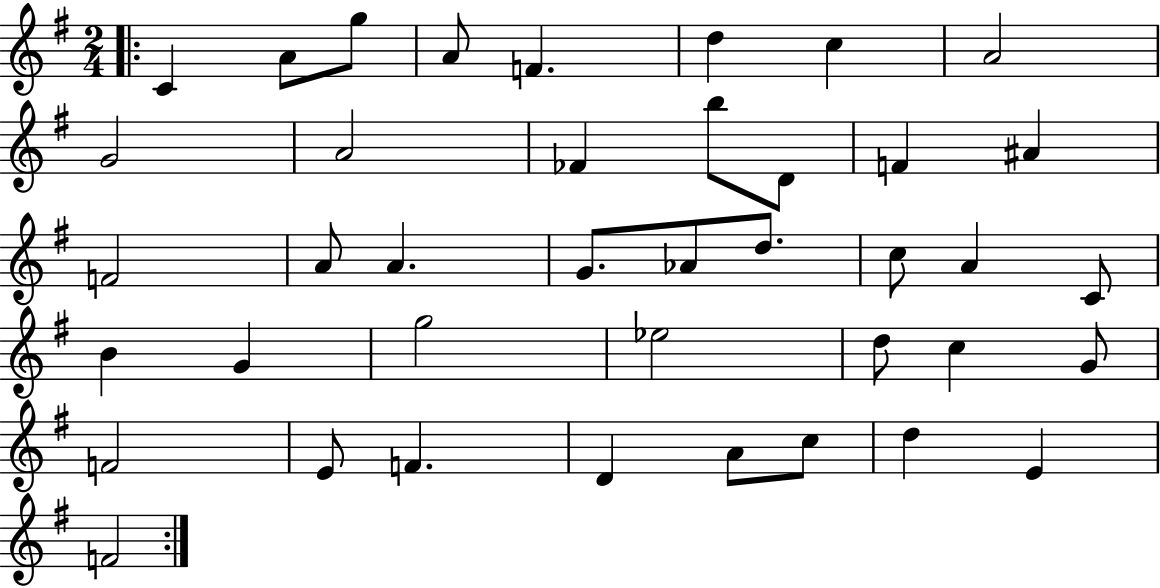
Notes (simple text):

C4/q A4/e G5/e A4/e F4/q. D5/q C5/q A4/h G4/h A4/h Fb4/q B5/e D4/e F4/q A#4/q F4/h A4/e A4/q. G4/e. Ab4/e D5/e. C5/e A4/q C4/e B4/q G4/q G5/h Eb5/h D5/e C5/q G4/e F4/h E4/e F4/q. D4/q A4/e C5/e D5/q E4/q F4/h